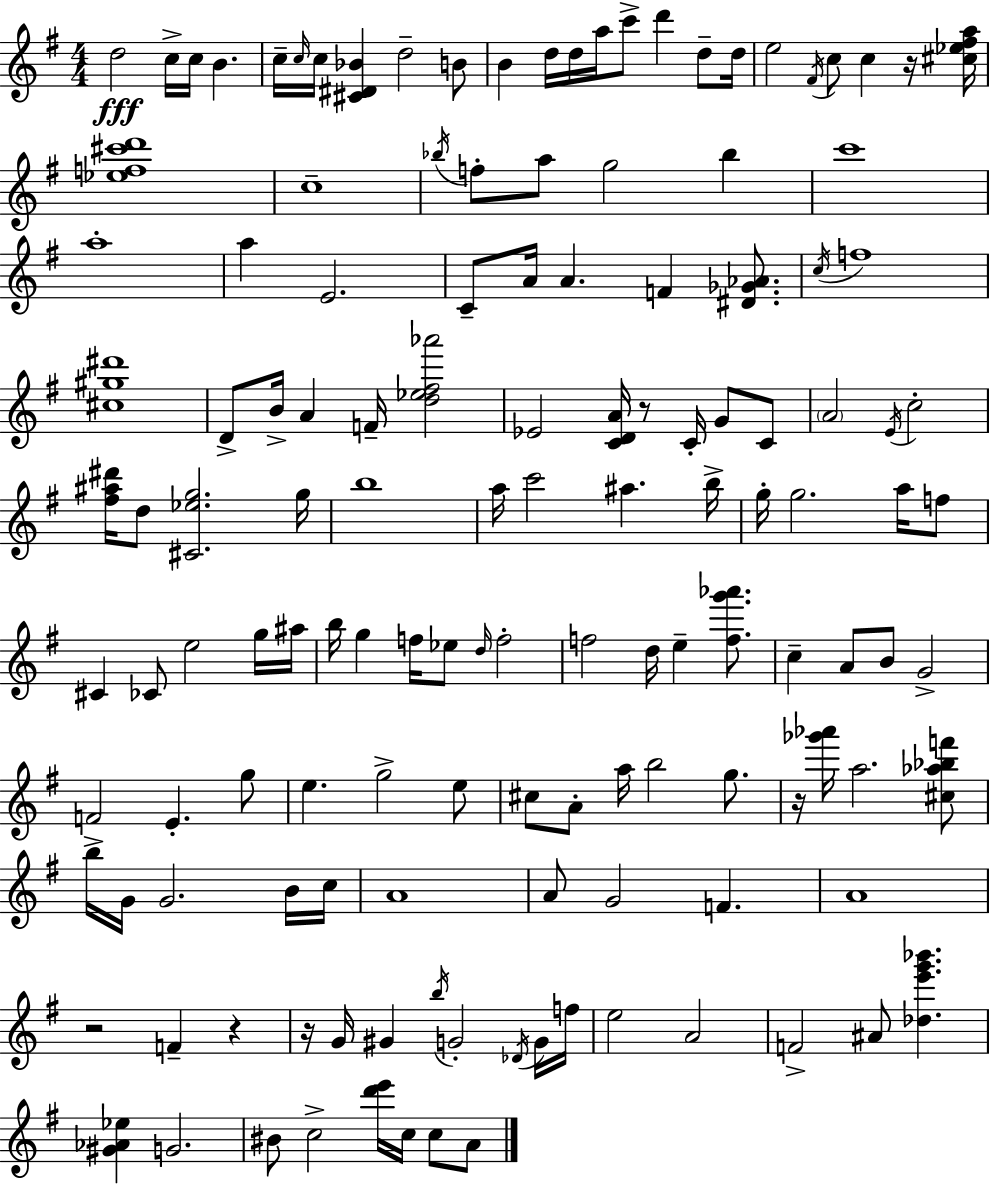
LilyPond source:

{
  \clef treble
  \numericTimeSignature
  \time 4/4
  \key g \major
  d''2\fff c''16-> c''16 b'4. | c''16-- \grace { c''16 } c''16 <cis' dis' bes'>4 d''2-- b'8 | b'4 d''16 d''16 a''16 c'''8-> d'''4 d''8-- d''16 | e''2 \acciaccatura { fis'16 } c''8 c''4 r16 <cis'' ees'' fis'' a''>16 | \break <ees'' f'' cis''' d'''>1 | c''1-- | \acciaccatura { bes''16 } f''8-. a''8 g''2 bes''4 | c'''1 | \break a''1-. | a''4 e'2. | c'8-- a'16 a'4. f'4 <dis' ges' aes'>8. | \acciaccatura { c''16 } f''1 | \break <cis'' gis'' dis'''>1 | d'8-> b'16-> a'4 f'16-- <d'' ees'' fis'' aes'''>2 | ees'2 <c' d' a'>16 r8 c'16-. g'8 c'8 | \parenthesize a'2 \acciaccatura { e'16 } c''2-. | \break <fis'' ais'' dis'''>16 d''8 <cis' ees'' g''>2. g''16 | b''1 | a''16 c'''2 ais''4. b''16-> | g''16-. g''2. a''16 f''8 | \break cis'4 ces'8 e''2 g''16 ais''16 | b''16 g''4 f''16 ees''8 \grace { d''16 } f''2-. | f''2 d''16 e''4-- <f'' g''' aes'''>8. | c''4-- a'8 b'8 g'2-> | \break f'2-> e'4.-. g''8 | e''4. g''2-> e''8 | cis''8 a'8-. a''16 b''2 g''8. | r16 <ges''' aes'''>16 a''2. <cis'' aes'' bes'' f'''>8 | \break b''16 g'16 g'2. b'16 c''16 | a'1 | a'8 g'2 f'4. | a'1 | \break r2 f'4-- r4 | r16 g'16 gis'4 \acciaccatura { b''16 } g'2-. \acciaccatura { des'16 } g'16 f''16 | e''2 a'2 | f'2-> ais'8 <des'' e''' g''' bes'''>4. | \break <gis' aes' ees''>4 g'2. | bis'8 c''2-> <d''' e'''>16 c''16 c''8 a'8 | \bar "|."
}